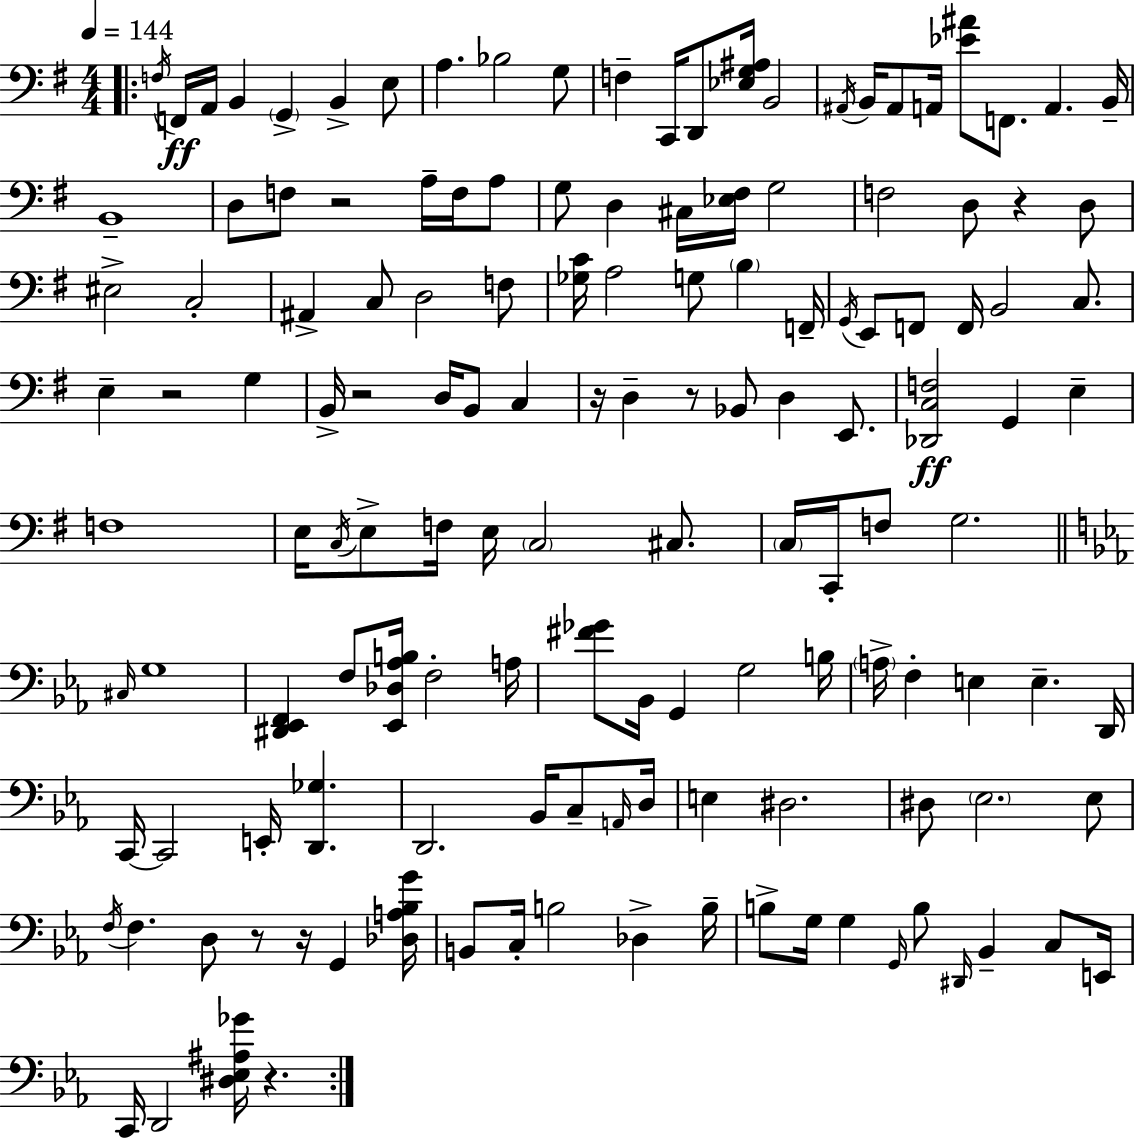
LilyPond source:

{
  \clef bass
  \numericTimeSignature
  \time 4/4
  \key g \major
  \tempo 4 = 144
  \repeat volta 2 { \bar ".|:" \acciaccatura { f16 }\ff f,16 a,16 b,4 \parenthesize g,4-> b,4-> e8 | a4. bes2 g8 | f4-- c,16 d,8 <ees g ais>16 b,2 | \acciaccatura { ais,16 } b,16 ais,8 a,16 <ees' ais'>8 f,8. a,4. b,16-- | \break b,1-- | d8 f8 r2 a16-- f16 a8 | g8 d4 cis16 <ees fis>16 g2 | f2 d8 r4 d8 | \break eis2-> c2-. | ais,4-> c8 d2 f8 | <ges c'>16 a2 g8 \parenthesize b4 f,16-- | \acciaccatura { g,16 } e,8 f,8 f,16 b,2 c8. | \break e4-- r2 g4 | b,16-> r2 d16 b,8 c4 | r16 d4-- r8 bes,8 d4 e,8. | <des, c f>2\ff g,4 e4-- | \break f1 | e16 \acciaccatura { c16 } e8-> f16 e16 \parenthesize c2 cis8. | \parenthesize c16 c,16-. f8 g2. | \bar "||" \break \key c \minor \grace { cis16 } g1 | <dis, ees, f,>4 f8 <ees, des aes b>16 f2-. a16 | <fis' ges'>8 bes,16 g,4 g2 b16 | \parenthesize a16-> f4-. e4 e4.-- d,16 | \break c,16~ c,2 e,16-. <d, ges>4. | d,2. bes,16 c8-- \grace { a,16 } d16 | e4 dis2. | dis8 \parenthesize ees2. ees8 | \break \acciaccatura { f16 } f4. d8 r8 r16 g,4 <des a bes g'>16 | b,8 c16-. b2 des4-> b16-- | b8-> g16 g4 \grace { g,16 } b8 \grace { dis,16 } bes,4-- c8 e,16 | c,16 d,2 <dis ees ais ges'>16 r4. | \break }
}